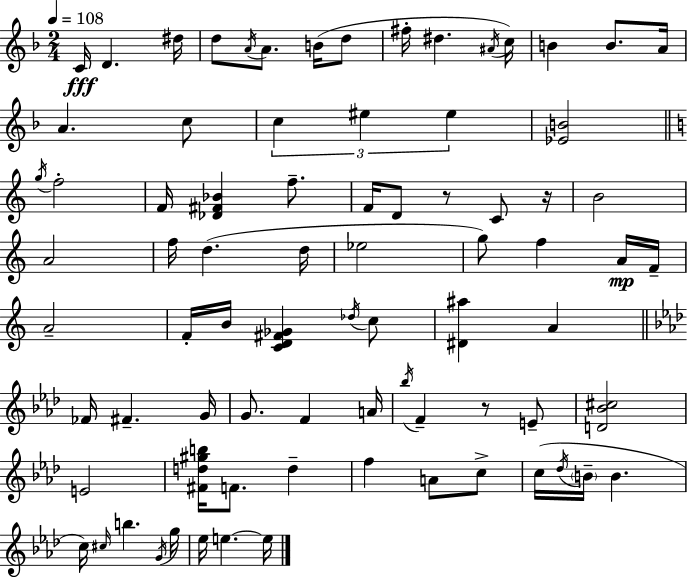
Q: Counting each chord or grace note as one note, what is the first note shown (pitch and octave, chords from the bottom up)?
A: C4